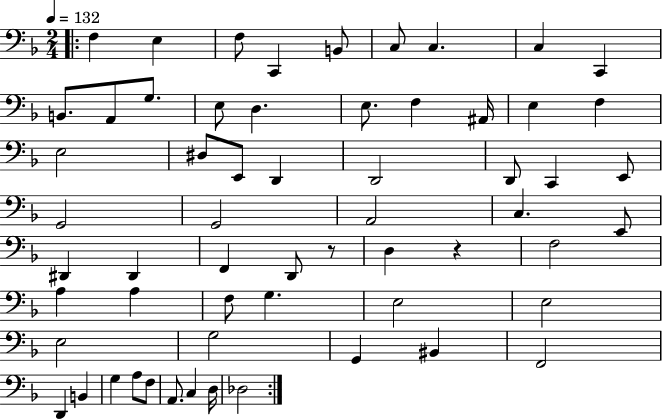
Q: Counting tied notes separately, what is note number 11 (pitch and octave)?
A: A2